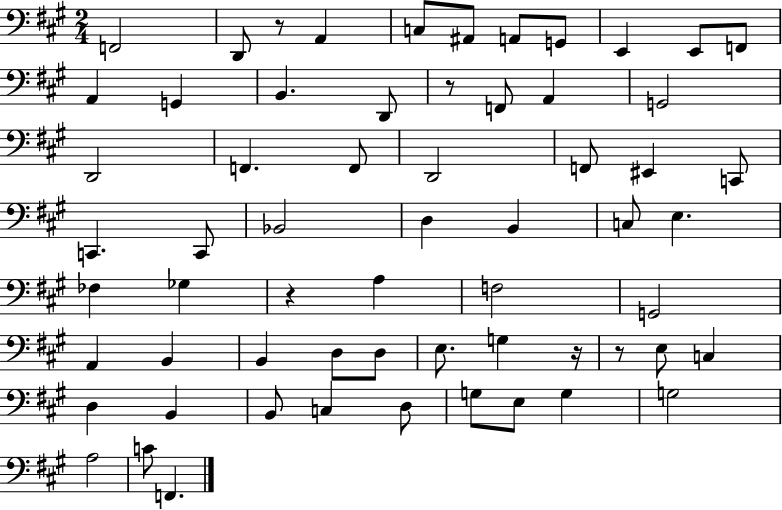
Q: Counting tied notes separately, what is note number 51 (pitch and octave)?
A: G3